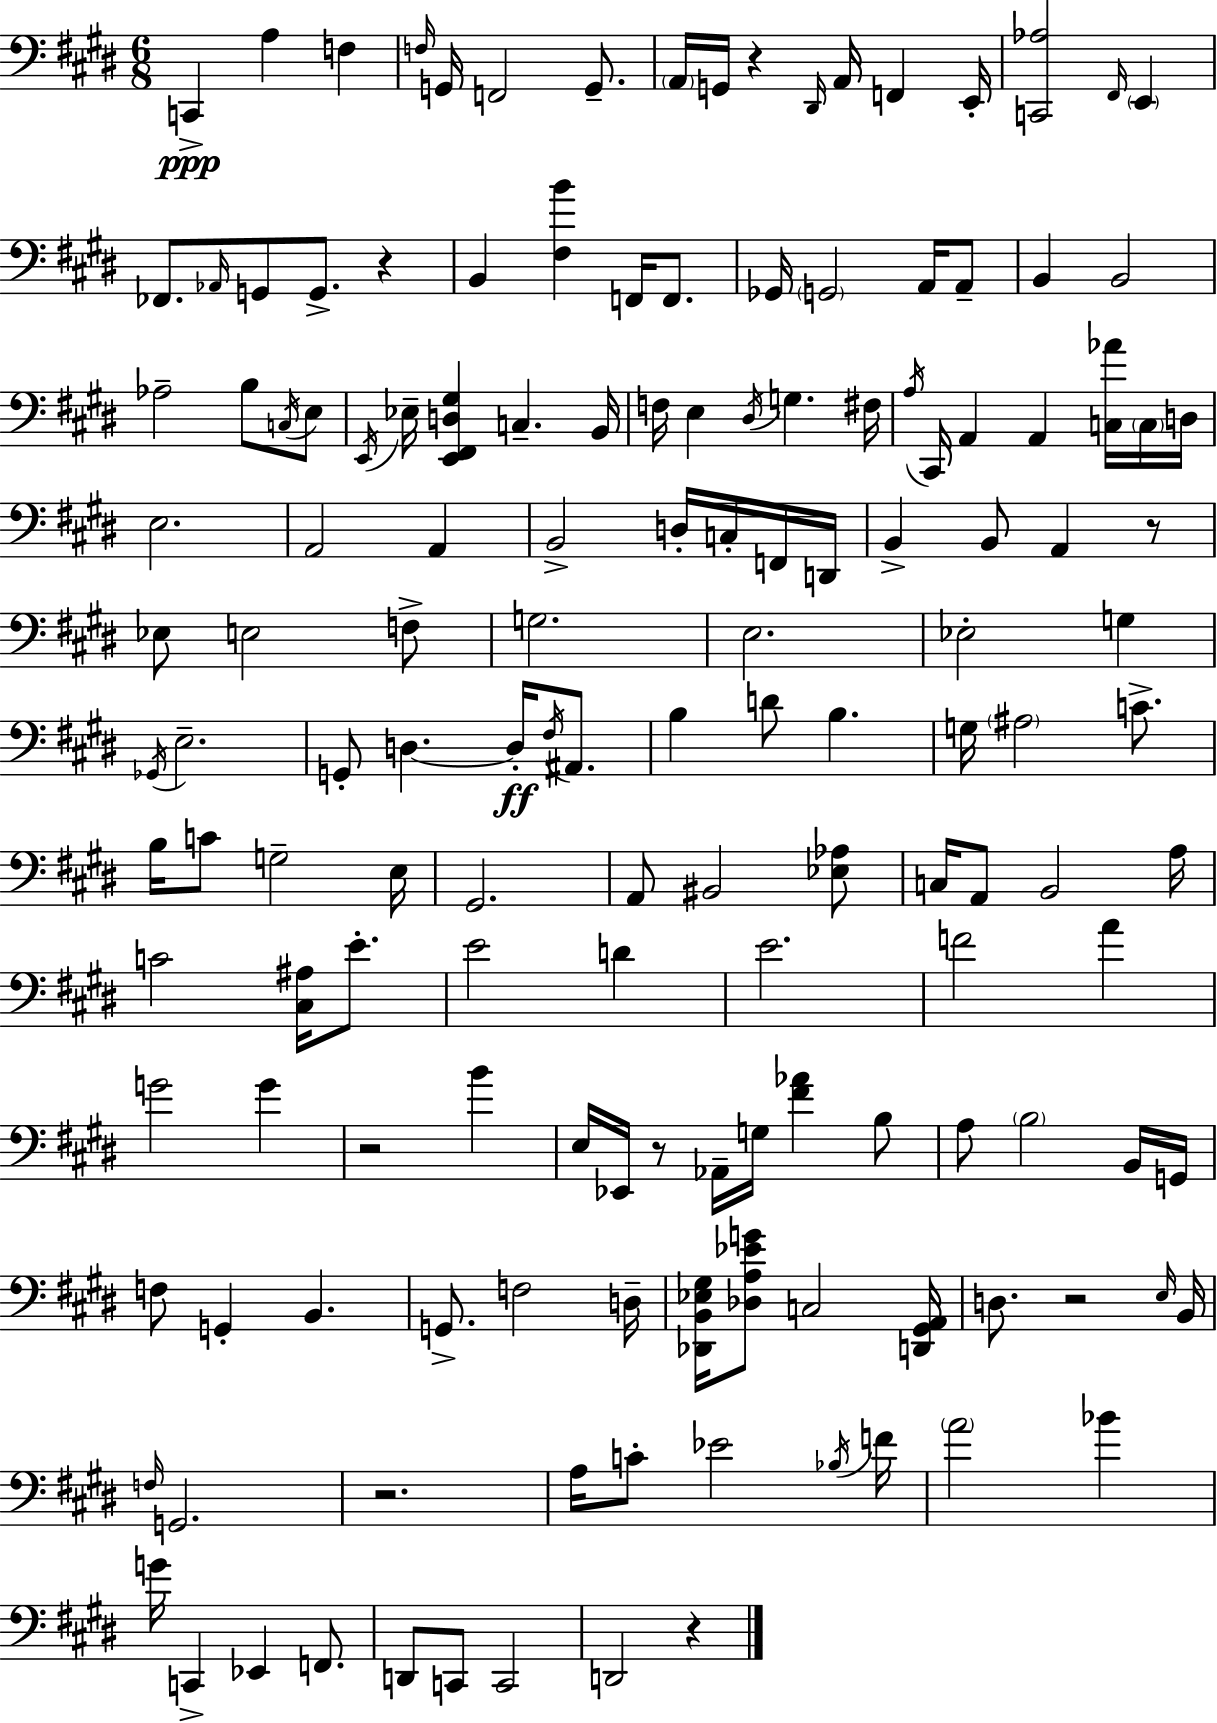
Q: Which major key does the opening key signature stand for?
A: E major